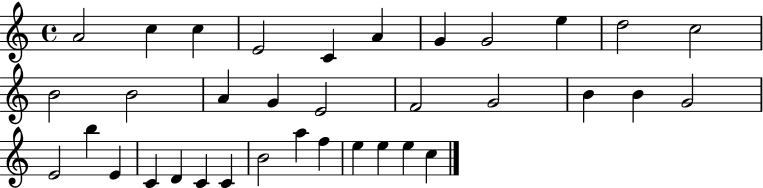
{
  \clef treble
  \time 4/4
  \defaultTimeSignature
  \key c \major
  a'2 c''4 c''4 | e'2 c'4 a'4 | g'4 g'2 e''4 | d''2 c''2 | \break b'2 b'2 | a'4 g'4 e'2 | f'2 g'2 | b'4 b'4 g'2 | \break e'2 b''4 e'4 | c'4 d'4 c'4 c'4 | b'2 a''4 f''4 | e''4 e''4 e''4 c''4 | \break \bar "|."
}